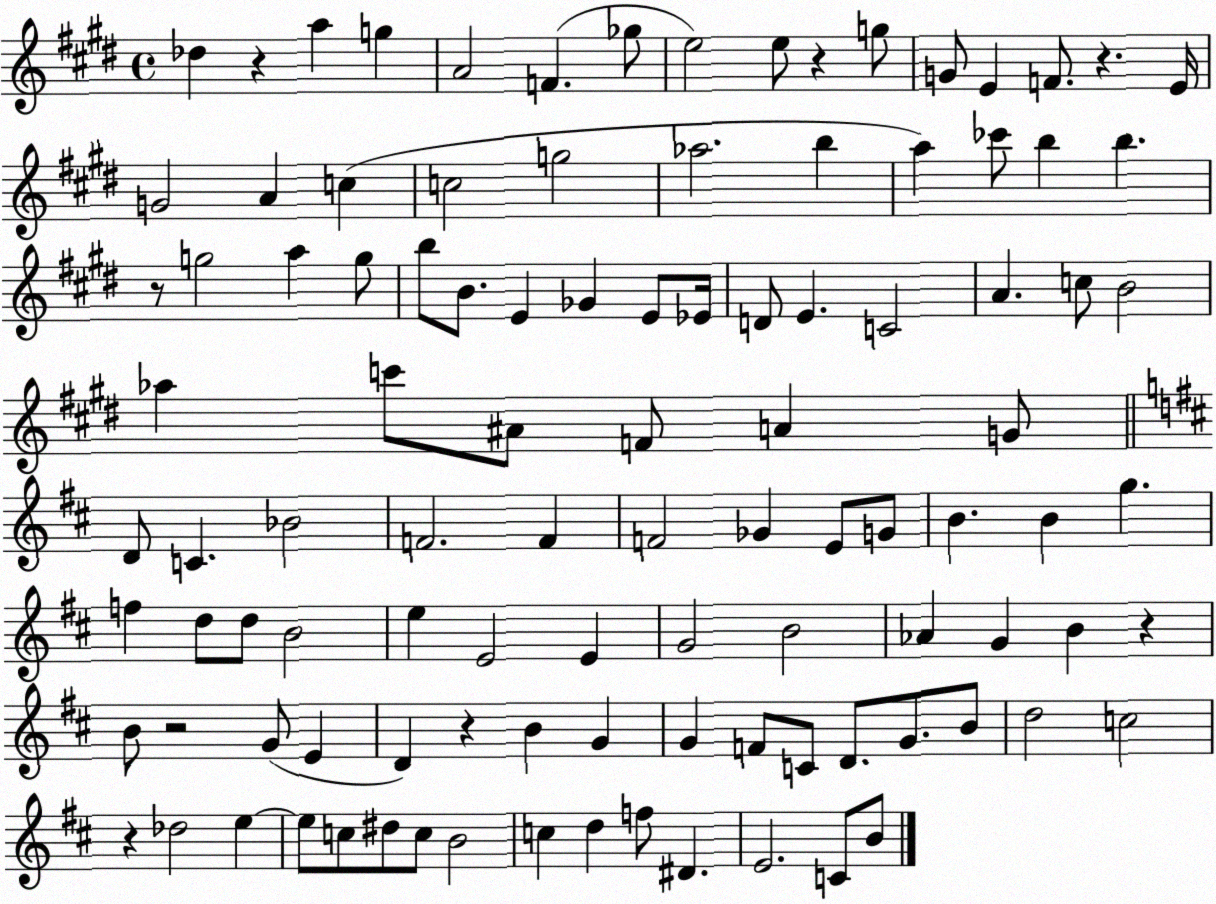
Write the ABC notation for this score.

X:1
T:
M:C
L:1/8
K:E
_d2 z2 a2 =g2 | A4 (=F3 _g | e4) e z2 =g | =G E2 =F3/2 z3 E/2 |
=G4 A2 (=c2 | =c4 =g4 | _a6 b2 | a2) _c' b2 b3 |
z =g4 a2 =g | b B3/2 E2 _G2 E _E/2 | =D E3 =C4 | A3 =c B4 |
_a2 =c' ^A =F =A2 =G ||
K:D
D =C3 _B4 | =F6 =F2 | =F4 _G2 E =G | B3 B2 g3 |
=f2 d d B4 | e2 E4 E2 | G4 B4 | _A2 G2 B2 z2 |
B z4 (G E2 | D2) z2 B2 G2 | G2 =F =C D3/2 G3/2 B | d4 =c4 |
z2 _d4 e2- | e =c ^d =c B4 | =c2 d2 =f ^D3 | E6 =C B |]